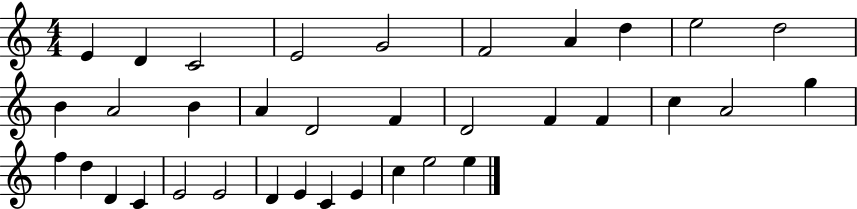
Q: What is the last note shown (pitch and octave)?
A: E5